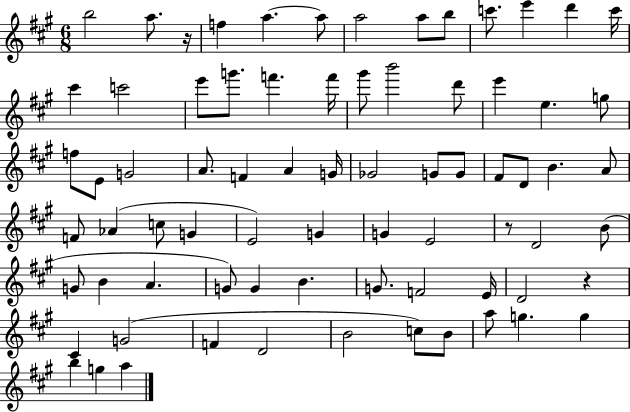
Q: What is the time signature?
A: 6/8